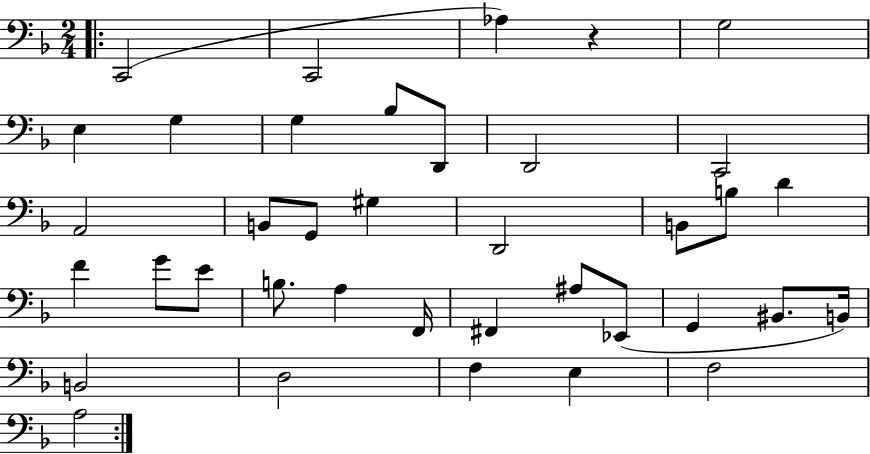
{
  \clef bass
  \numericTimeSignature
  \time 2/4
  \key f \major
  \repeat volta 2 { \bar ".|:" c,2( | c,2 | aes4) r4 | g2 | \break e4 g4 | g4 bes8 d,8 | d,2 | c,2 | \break a,2 | b,8 g,8 gis4 | d,2 | b,8 b8 d'4 | \break f'4 g'8 e'8 | b8. a4 f,16 | fis,4 ais8 ees,8( | g,4 bis,8. b,16) | \break b,2 | d2 | f4 e4 | f2 | \break a2 | }
}